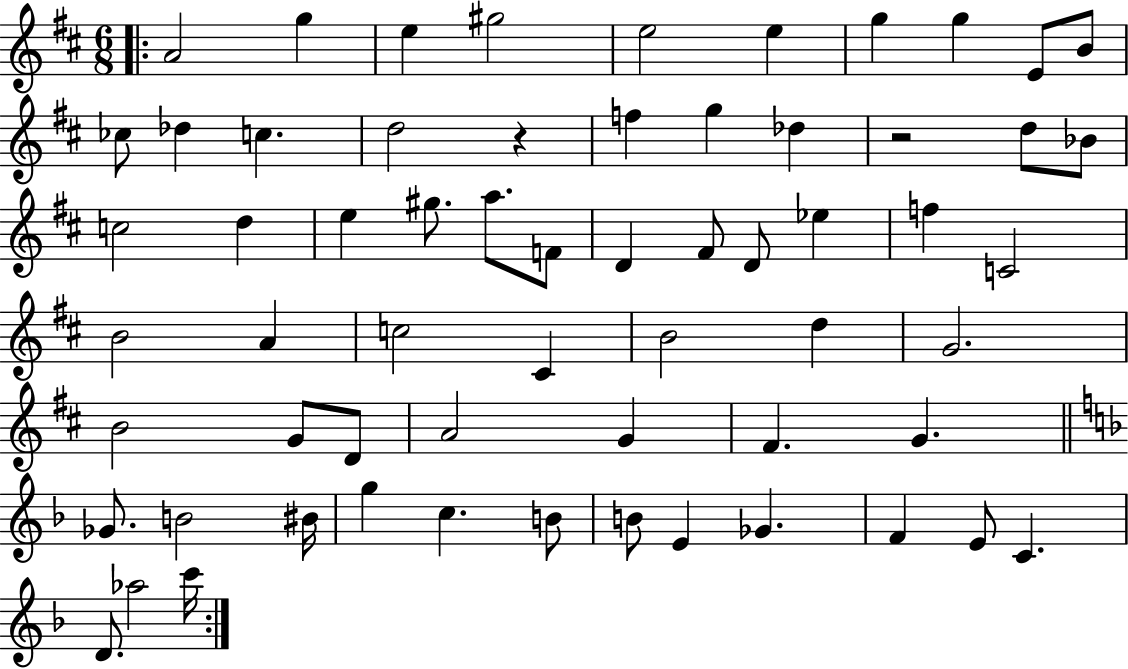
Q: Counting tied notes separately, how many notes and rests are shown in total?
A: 62